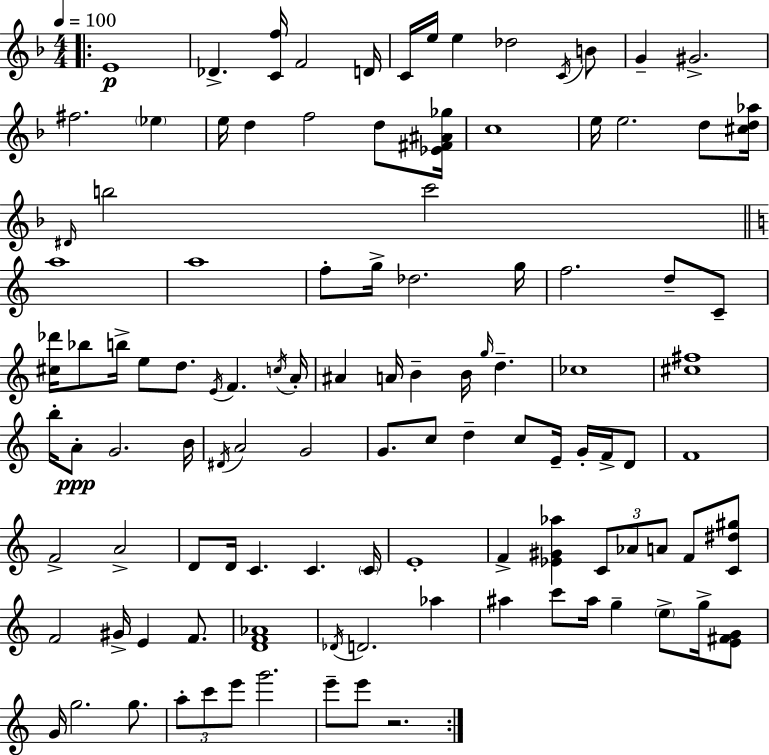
E4/w Db4/q. [C4,F5]/s F4/h D4/s C4/s E5/s E5/q Db5/h {C4/s} B4/e G4/q G#4/h. F#5/h. Eb5/q E5/s D5/q F5/h D5/e [Eb4,F#4,A#4,Gb5]/s C5/w E5/s E5/h. D5/e [C#5,D5,Ab5]/s {D#4/s} B5/h C6/h A5/w A5/w F5/e G5/s Db5/h. G5/s F5/h. D5/e C4/e [C#5,Db6]/s Bb5/e B5/s E5/e D5/e. {E4/s} F4/q. {C5/s} A4/s A#4/q A4/s B4/q B4/s {G5/s} D5/q. Cb5/w [C#5,F#5]/w B5/s A4/e G4/h. B4/s {D#4/s} A4/h G4/h G4/e. C5/e D5/q C5/e E4/s G4/s F4/s D4/e F4/w F4/h A4/h D4/e D4/s C4/q. C4/q. C4/s E4/w F4/q [Eb4,G#4,Ab5]/q 3(C4/e Ab4/e A4/e) F4/e [C4,D#5,G#5]/e F4/h G#4/s E4/q F4/e. [D4,F4,Ab4]/w {Db4/s} D4/h. Ab5/q A#5/q C6/e A#5/s G5/q E5/e G5/s [E4,F#4,G4]/e G4/s G5/h. G5/e. 3(A5/e C6/e E6/e) G6/h. E6/e E6/e R/h.